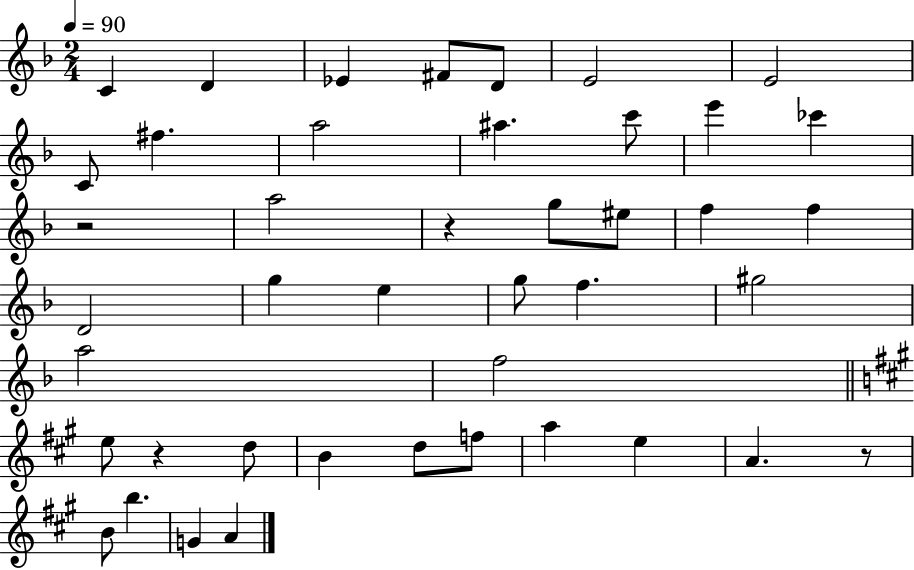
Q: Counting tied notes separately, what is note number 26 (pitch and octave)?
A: A5